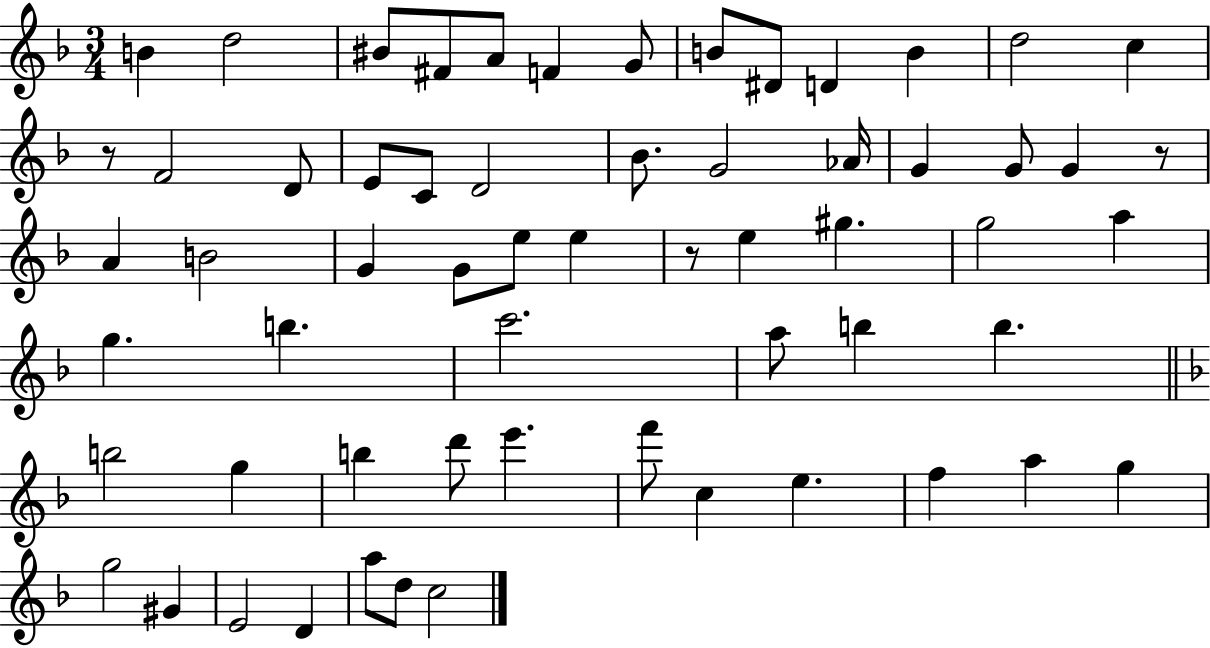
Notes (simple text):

B4/q D5/h B#4/e F#4/e A4/e F4/q G4/e B4/e D#4/e D4/q B4/q D5/h C5/q R/e F4/h D4/e E4/e C4/e D4/h Bb4/e. G4/h Ab4/s G4/q G4/e G4/q R/e A4/q B4/h G4/q G4/e E5/e E5/q R/e E5/q G#5/q. G5/h A5/q G5/q. B5/q. C6/h. A5/e B5/q B5/q. B5/h G5/q B5/q D6/e E6/q. F6/e C5/q E5/q. F5/q A5/q G5/q G5/h G#4/q E4/h D4/q A5/e D5/e C5/h